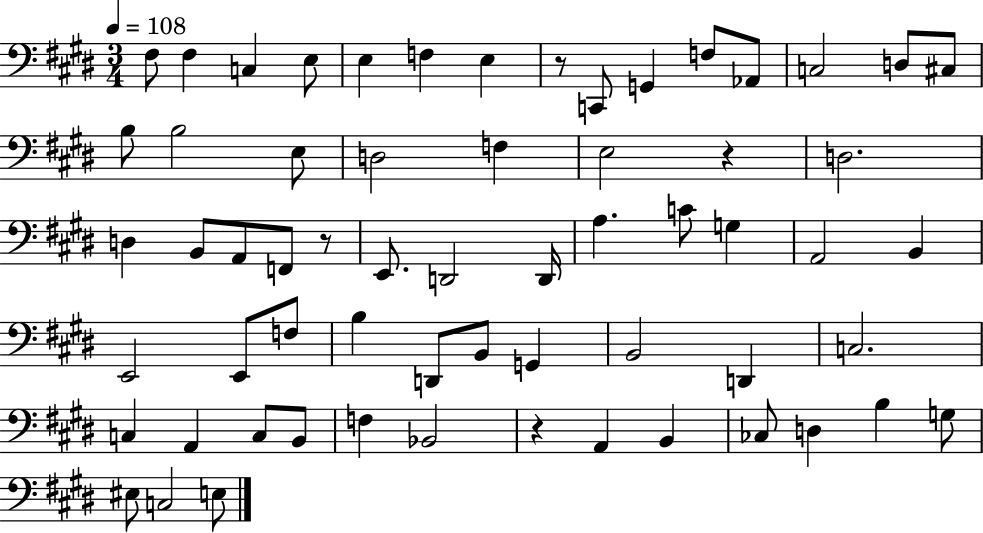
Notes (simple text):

F#3/e F#3/q C3/q E3/e E3/q F3/q E3/q R/e C2/e G2/q F3/e Ab2/e C3/h D3/e C#3/e B3/e B3/h E3/e D3/h F3/q E3/h R/q D3/h. D3/q B2/e A2/e F2/e R/e E2/e. D2/h D2/s A3/q. C4/e G3/q A2/h B2/q E2/h E2/e F3/e B3/q D2/e B2/e G2/q B2/h D2/q C3/h. C3/q A2/q C3/e B2/e F3/q Bb2/h R/q A2/q B2/q Cb3/e D3/q B3/q G3/e E#3/e C3/h E3/e